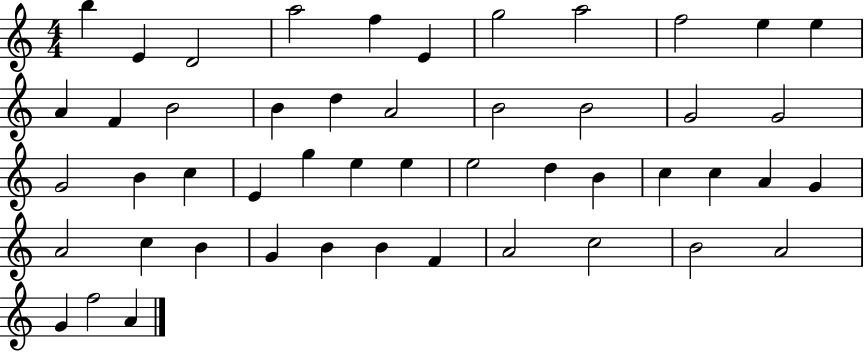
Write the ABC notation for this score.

X:1
T:
M:4/4
L:1/8
K:C
b2 E2 D4 | a4 f2 E2 | g4 a4 | f4 e2 e2 |
A2 F2 B4 | B2 d2 A4 | B4 B4 | G4 G4 |
G4 B2 c2 | E2 g2 e2 e2 | e4 d2 B2 | c2 c2 A2 G2 |
A4 c2 B2 | G2 B2 B2 F2 | A4 c4 | B4 A4 |
G2 f4 A2 |]